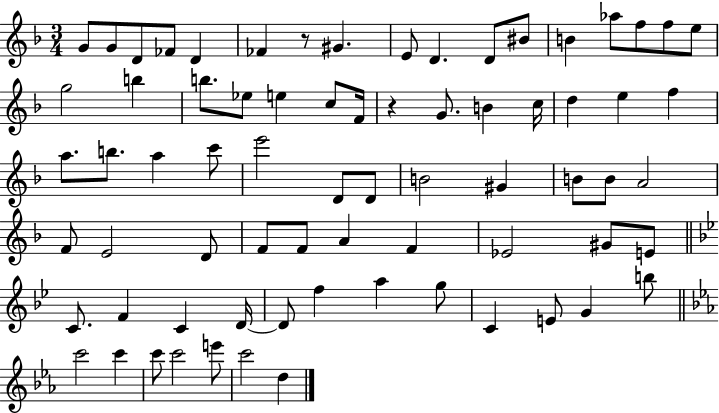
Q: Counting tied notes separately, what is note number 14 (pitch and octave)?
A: F5